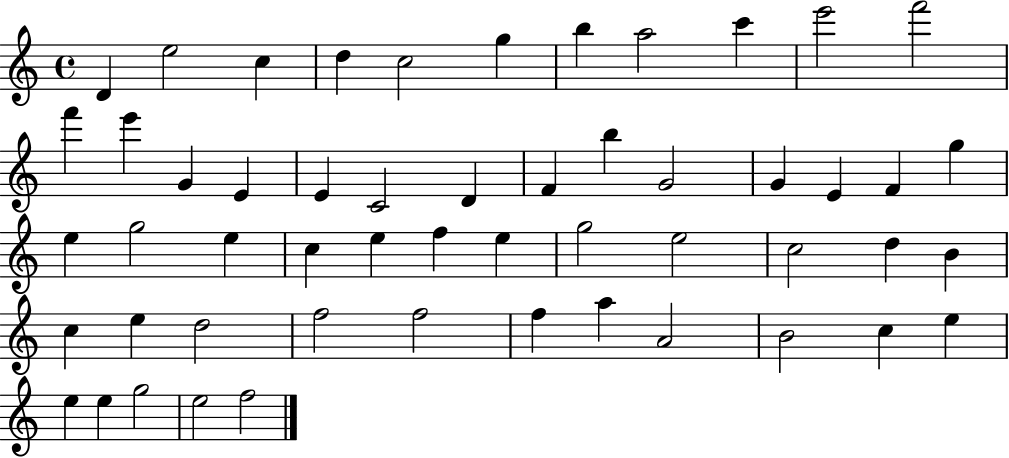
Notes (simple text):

D4/q E5/h C5/q D5/q C5/h G5/q B5/q A5/h C6/q E6/h F6/h F6/q E6/q G4/q E4/q E4/q C4/h D4/q F4/q B5/q G4/h G4/q E4/q F4/q G5/q E5/q G5/h E5/q C5/q E5/q F5/q E5/q G5/h E5/h C5/h D5/q B4/q C5/q E5/q D5/h F5/h F5/h F5/q A5/q A4/h B4/h C5/q E5/q E5/q E5/q G5/h E5/h F5/h